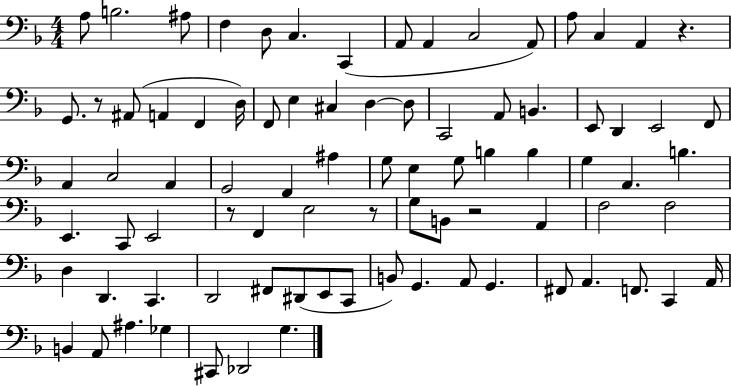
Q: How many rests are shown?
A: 5